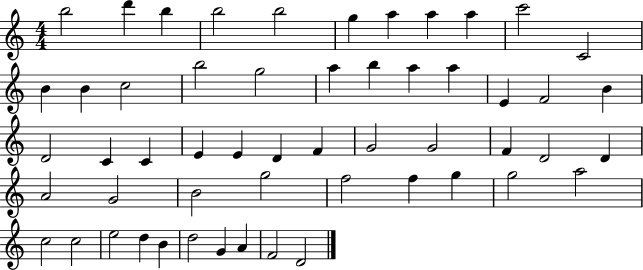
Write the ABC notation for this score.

X:1
T:
M:4/4
L:1/8
K:C
b4 d'2 b2 | b4 b4 | g2 a2 a2 a2 | c'4 C4 |
B2 B2 c4 | b4 g4 | a2 b2 a2 a2 | E2 F4 B2 |
D4 C2 C2 | E2 E2 D2 F2 | G4 G4 | F2 D4 D2 |
A4 G4 | B4 g4 | f4 f2 g2 | g4 a4 |
c4 c4 | e4 d2 B2 | d4 G2 A2 | F4 D4 |]